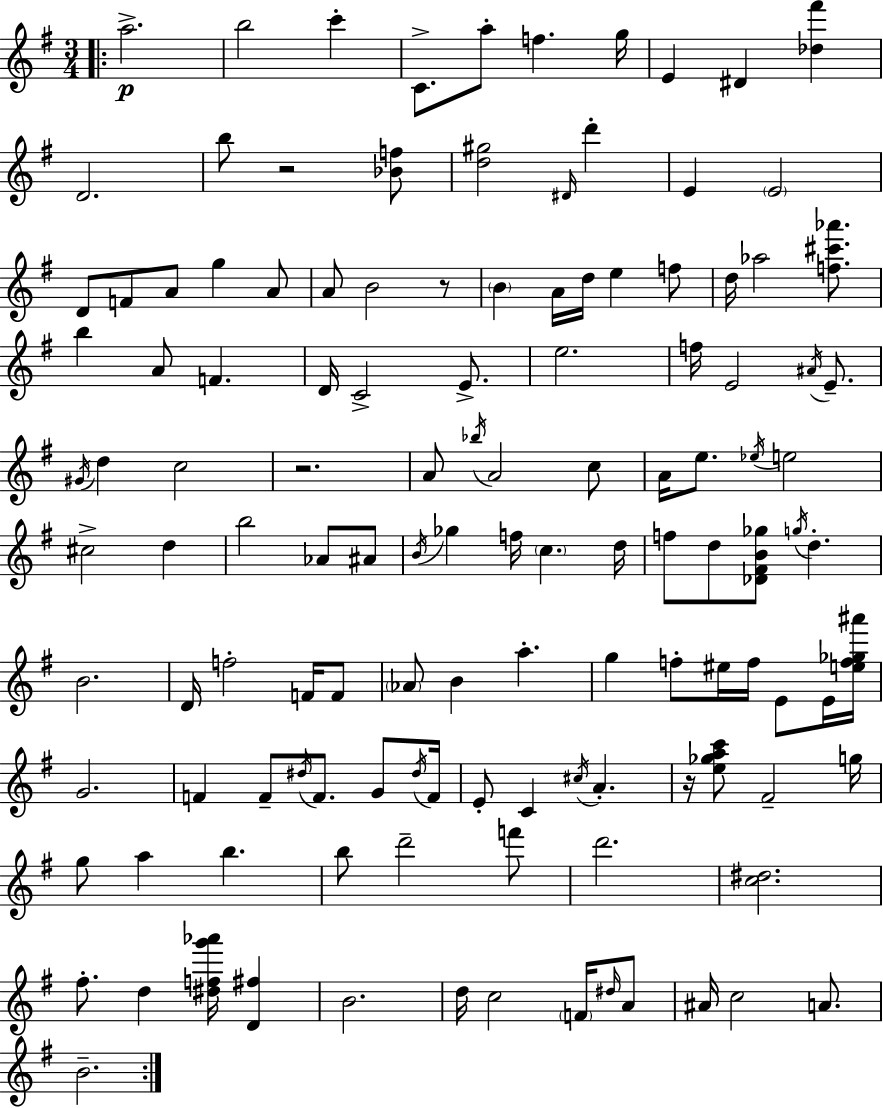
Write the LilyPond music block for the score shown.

{
  \clef treble
  \numericTimeSignature
  \time 3/4
  \key e \minor
  \repeat volta 2 { \bar ".|:" a''2.->\p | b''2 c'''4-. | c'8.-> a''8-. f''4. g''16 | e'4 dis'4 <des'' fis'''>4 | \break d'2. | b''8 r2 <bes' f''>8 | <d'' gis''>2 \grace { dis'16 } d'''4-. | e'4 \parenthesize e'2 | \break d'8 f'8 a'8 g''4 a'8 | a'8 b'2 r8 | \parenthesize b'4 a'16 d''16 e''4 f''8 | d''16 aes''2 <f'' cis''' aes'''>8. | \break b''4 a'8 f'4. | d'16 c'2-> e'8.-> | e''2. | f''16 e'2 \acciaccatura { ais'16 } e'8.-- | \break \acciaccatura { gis'16 } d''4 c''2 | r2. | a'8 \acciaccatura { bes''16 } a'2 c''8 | a'16 e''8. \acciaccatura { ees''16 } e''2 | \break cis''2-> d''4 | b''2 aes'8 ais'8 | \acciaccatura { b'16 } ges''4 f''16 \parenthesize c''4. d''16 | f''8 d''8 <des' fis' b' ges''>8 \acciaccatura { g''16 } d''4.-. | \break b'2. | d'16 f''2-. f'16 f'8 | \parenthesize aes'8 b'4 a''4.-. | g''4 f''8-. eis''16 f''16 e'8 e'16 <e'' f'' ges'' ais'''>16 | \break g'2. | f'4 f'8-- \acciaccatura { dis''16 } f'8. g'8 \acciaccatura { dis''16 } f'16 | e'8-. c'4 \acciaccatura { cis''16 } a'4.-. | r16 <e'' ges'' a'' c'''>8 fis'2-- g''16 | \break g''8 a''4 b''4. | b''8 d'''2-- f'''8 | d'''2. | <c'' dis''>2. | \break fis''8.-. d''4 <dis'' f'' g''' aes'''>16 <d' fis''>4 | b'2. | d''16 c''2 \parenthesize f'16 \grace { dis''16 } a'8 | ais'16 c''2 a'8. | \break b'2.-- | }
}